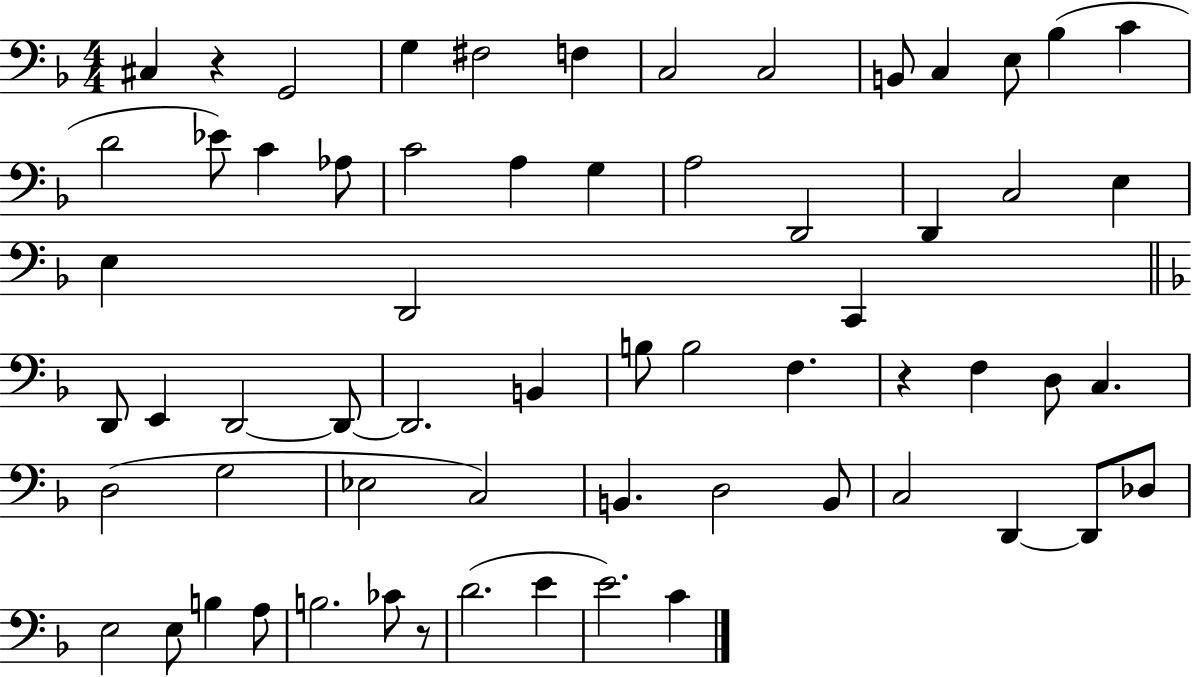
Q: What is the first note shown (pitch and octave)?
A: C#3